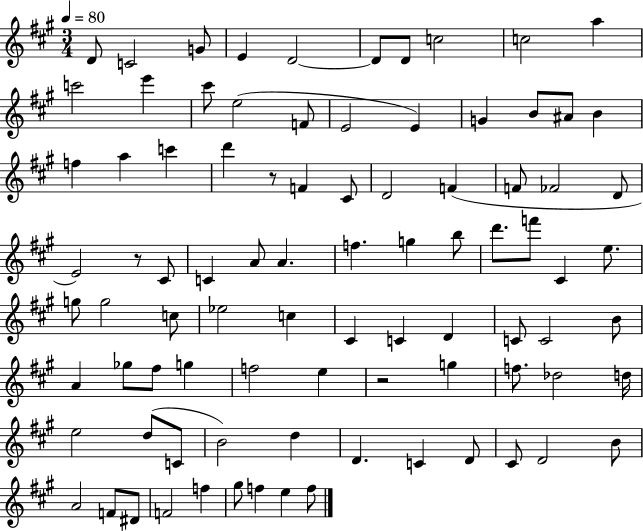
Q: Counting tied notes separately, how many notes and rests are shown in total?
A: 88